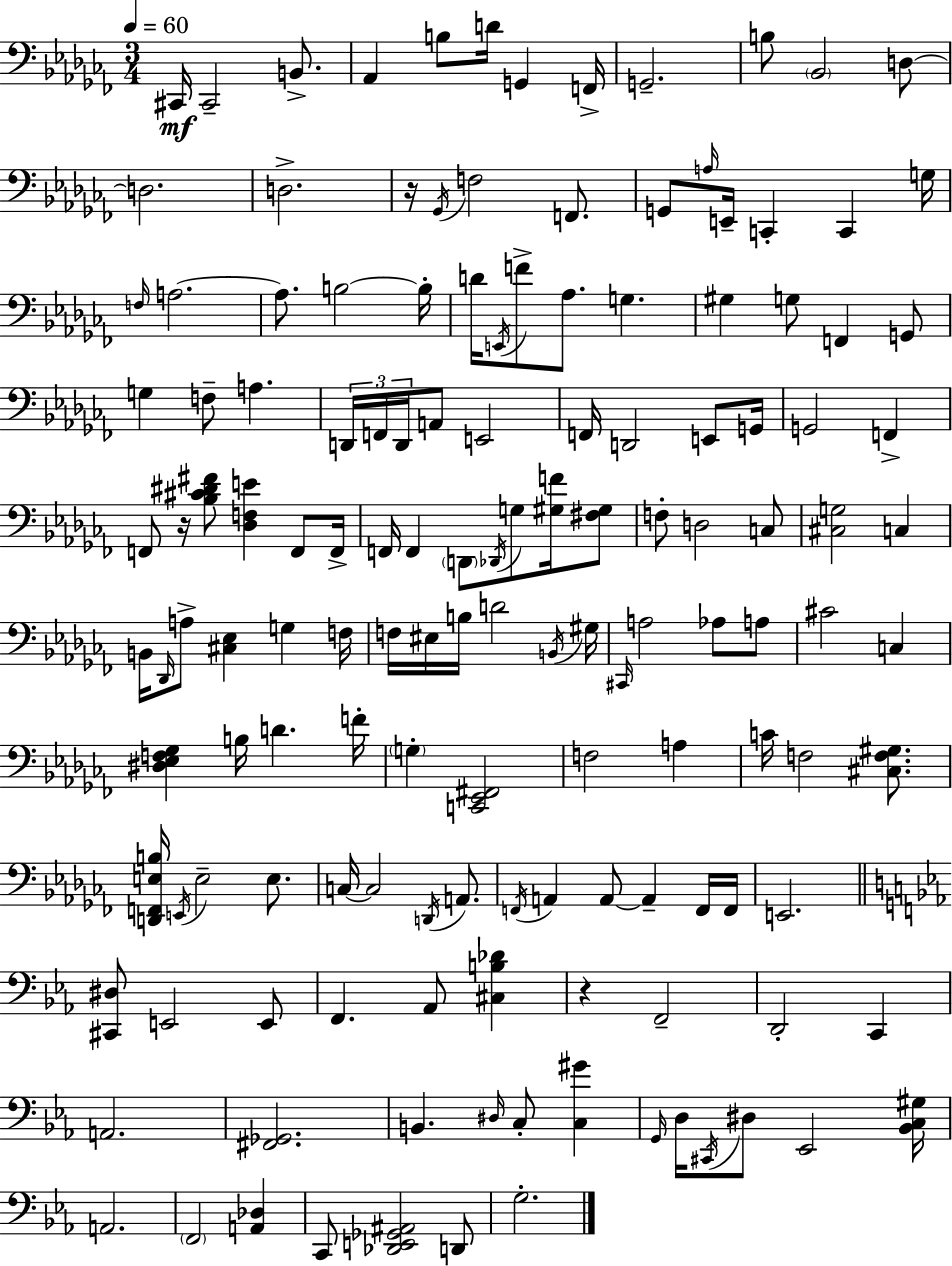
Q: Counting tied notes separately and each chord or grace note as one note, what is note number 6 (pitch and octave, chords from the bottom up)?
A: D4